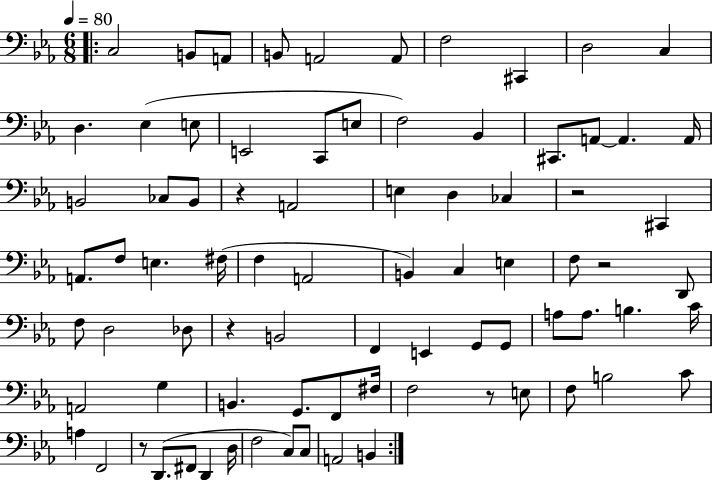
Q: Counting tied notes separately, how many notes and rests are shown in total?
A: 81